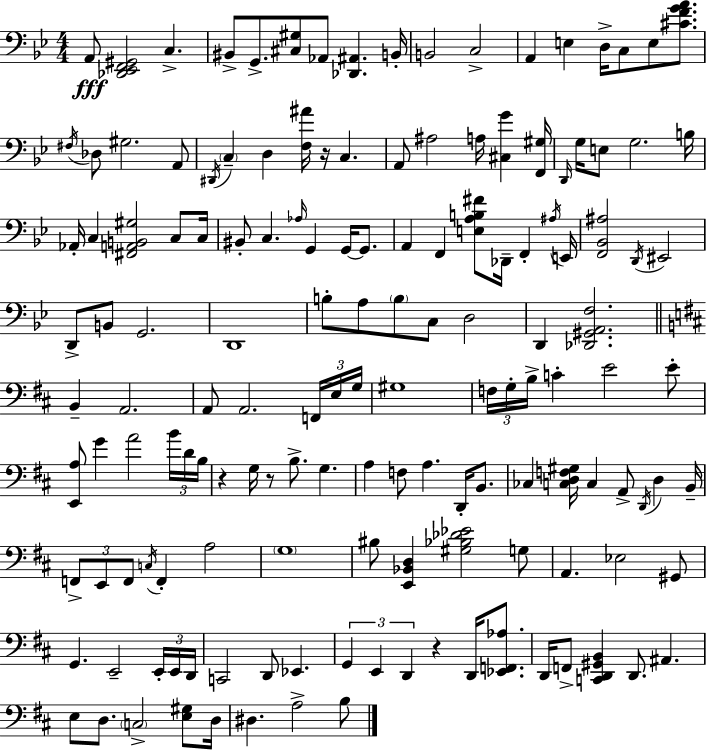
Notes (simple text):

A2/e [Db2,Eb2,F2,G#2]/h C3/q. B#2/e G2/e. [C#3,G#3]/e Ab2/e [Db2,A#2]/q. B2/s B2/h C3/h A2/q E3/q D3/s C3/e E3/e [C#4,F4,G4,A4]/e. {F#3/s} Db3/e G#3/h. A2/e {D#2/s} C3/q D3/q [F3,A#4]/s R/s C3/q. A2/e A#3/h A3/s [C#3,G4]/q [F2,G#3]/s {D2/s} G3/s E3/e G3/h. B3/s Ab2/s C3/q [F#2,A2,B2,G#3]/h C3/e C3/s B#2/e C3/q. {Ab3/s} G2/q G2/s G2/e. A2/q F2/q [E3,A3,B3,F#4]/e Db2/s F2/q {A#3/s} E2/s [F2,Bb2,A#3]/h {D2/s} E#2/h D2/e B2/e G2/h. D2/w B3/e A3/e B3/e C3/e D3/h D2/q [Db2,G#2,A2,F3]/h. B2/q A2/h. A2/e A2/h. 3(F2/s E3/s G3/s) G#3/w 3(F3/s G3/s B3/s) C4/q E4/h E4/e [E2,A3]/e G4/q A4/h 3(B4/s D4/s B3/s) R/q G3/s R/e B3/e. G3/q. A3/q F3/e A3/q. D2/s B2/e. Cb3/q [C3,D3,F3,G#3]/s C3/q A2/e {D2/s} D3/q B2/s 3(F2/e E2/e F2/e) {C3/s} F2/q A3/h G3/w B#3/e [E2,Bb2,D3]/q [G#3,Bb3,Db4,Eb4]/h G3/e A2/q. Eb3/h G#2/e G2/q. E2/h 3(E2/s E2/s D2/s) C2/h D2/e Eb2/q. 3(G2/q E2/q D2/q) R/q D2/s [Eb2,F2,Ab3]/e. D2/s F2/e [C2,D2,G#2,B2]/q D2/e. A#2/q. E3/e D3/e. C3/h [E3,G#3]/e D3/s D#3/q. A3/h B3/e